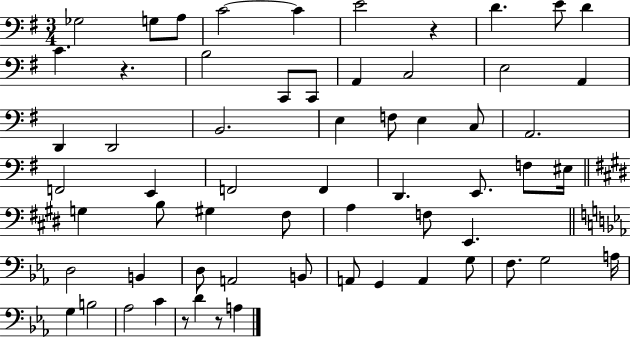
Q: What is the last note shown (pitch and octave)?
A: A3